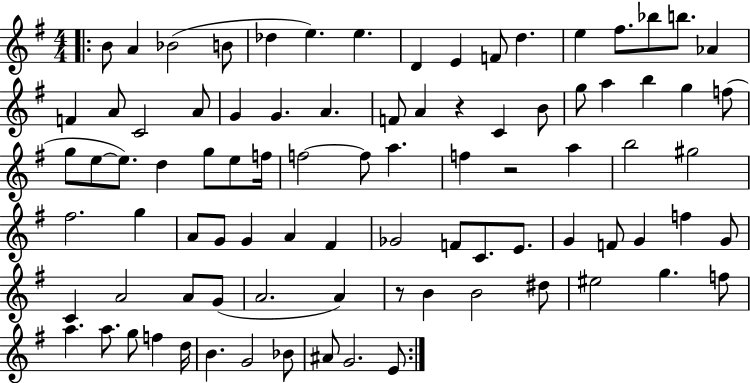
X:1
T:
M:4/4
L:1/8
K:G
|: B A2 (_B4 =B | _d2 e3) e3 | D2 E2 =F d3 | e2 f3/2 _b =b3/2 _A2 |
=F2 A C4 A | G2 G3 A3 | =F A2 z2 C2 B | g a2 b2 g2 (=f |
g e- e3/2) d2 g e =f/2 | =f4- =f a3 | =f2 z4 a2 | b4 ^g4 |
f6 g2 | A G G2 A2 F2 | _G4 =F C3/2 E3/2 | G2 =F G2 =f2 G |
C2 A4 A (G | A6 A2) | z B2 B4 ^d | ^e4 g3 =f |
a3 a3/2 g =f2 d/2 | B3 G4 _B | ^A G6 E :|